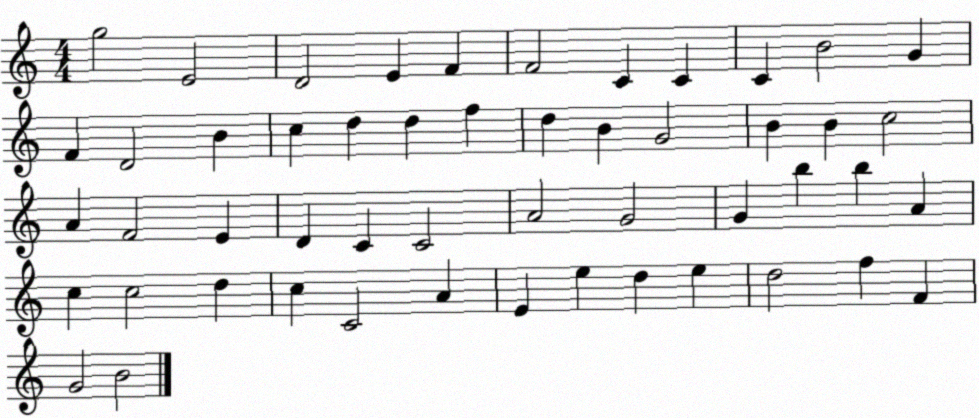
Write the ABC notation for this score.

X:1
T:
M:4/4
L:1/8
K:C
g4 E4 | D4 E2 F2 | F4 C2 C2 | C2 B4 G2 |
F2 D4 B2 | c2 d2 d2 f2 | d2 B2 G4 | B2 B2 c4 |
A2 F4 E2 | D2 C2 C4 | A4 G4 | G2 b2 b2 A2 |
c2 c4 d2 | c2 C4 A2 | E2 e2 d2 e2 | d4 f2 F2 |
G4 B4 |]